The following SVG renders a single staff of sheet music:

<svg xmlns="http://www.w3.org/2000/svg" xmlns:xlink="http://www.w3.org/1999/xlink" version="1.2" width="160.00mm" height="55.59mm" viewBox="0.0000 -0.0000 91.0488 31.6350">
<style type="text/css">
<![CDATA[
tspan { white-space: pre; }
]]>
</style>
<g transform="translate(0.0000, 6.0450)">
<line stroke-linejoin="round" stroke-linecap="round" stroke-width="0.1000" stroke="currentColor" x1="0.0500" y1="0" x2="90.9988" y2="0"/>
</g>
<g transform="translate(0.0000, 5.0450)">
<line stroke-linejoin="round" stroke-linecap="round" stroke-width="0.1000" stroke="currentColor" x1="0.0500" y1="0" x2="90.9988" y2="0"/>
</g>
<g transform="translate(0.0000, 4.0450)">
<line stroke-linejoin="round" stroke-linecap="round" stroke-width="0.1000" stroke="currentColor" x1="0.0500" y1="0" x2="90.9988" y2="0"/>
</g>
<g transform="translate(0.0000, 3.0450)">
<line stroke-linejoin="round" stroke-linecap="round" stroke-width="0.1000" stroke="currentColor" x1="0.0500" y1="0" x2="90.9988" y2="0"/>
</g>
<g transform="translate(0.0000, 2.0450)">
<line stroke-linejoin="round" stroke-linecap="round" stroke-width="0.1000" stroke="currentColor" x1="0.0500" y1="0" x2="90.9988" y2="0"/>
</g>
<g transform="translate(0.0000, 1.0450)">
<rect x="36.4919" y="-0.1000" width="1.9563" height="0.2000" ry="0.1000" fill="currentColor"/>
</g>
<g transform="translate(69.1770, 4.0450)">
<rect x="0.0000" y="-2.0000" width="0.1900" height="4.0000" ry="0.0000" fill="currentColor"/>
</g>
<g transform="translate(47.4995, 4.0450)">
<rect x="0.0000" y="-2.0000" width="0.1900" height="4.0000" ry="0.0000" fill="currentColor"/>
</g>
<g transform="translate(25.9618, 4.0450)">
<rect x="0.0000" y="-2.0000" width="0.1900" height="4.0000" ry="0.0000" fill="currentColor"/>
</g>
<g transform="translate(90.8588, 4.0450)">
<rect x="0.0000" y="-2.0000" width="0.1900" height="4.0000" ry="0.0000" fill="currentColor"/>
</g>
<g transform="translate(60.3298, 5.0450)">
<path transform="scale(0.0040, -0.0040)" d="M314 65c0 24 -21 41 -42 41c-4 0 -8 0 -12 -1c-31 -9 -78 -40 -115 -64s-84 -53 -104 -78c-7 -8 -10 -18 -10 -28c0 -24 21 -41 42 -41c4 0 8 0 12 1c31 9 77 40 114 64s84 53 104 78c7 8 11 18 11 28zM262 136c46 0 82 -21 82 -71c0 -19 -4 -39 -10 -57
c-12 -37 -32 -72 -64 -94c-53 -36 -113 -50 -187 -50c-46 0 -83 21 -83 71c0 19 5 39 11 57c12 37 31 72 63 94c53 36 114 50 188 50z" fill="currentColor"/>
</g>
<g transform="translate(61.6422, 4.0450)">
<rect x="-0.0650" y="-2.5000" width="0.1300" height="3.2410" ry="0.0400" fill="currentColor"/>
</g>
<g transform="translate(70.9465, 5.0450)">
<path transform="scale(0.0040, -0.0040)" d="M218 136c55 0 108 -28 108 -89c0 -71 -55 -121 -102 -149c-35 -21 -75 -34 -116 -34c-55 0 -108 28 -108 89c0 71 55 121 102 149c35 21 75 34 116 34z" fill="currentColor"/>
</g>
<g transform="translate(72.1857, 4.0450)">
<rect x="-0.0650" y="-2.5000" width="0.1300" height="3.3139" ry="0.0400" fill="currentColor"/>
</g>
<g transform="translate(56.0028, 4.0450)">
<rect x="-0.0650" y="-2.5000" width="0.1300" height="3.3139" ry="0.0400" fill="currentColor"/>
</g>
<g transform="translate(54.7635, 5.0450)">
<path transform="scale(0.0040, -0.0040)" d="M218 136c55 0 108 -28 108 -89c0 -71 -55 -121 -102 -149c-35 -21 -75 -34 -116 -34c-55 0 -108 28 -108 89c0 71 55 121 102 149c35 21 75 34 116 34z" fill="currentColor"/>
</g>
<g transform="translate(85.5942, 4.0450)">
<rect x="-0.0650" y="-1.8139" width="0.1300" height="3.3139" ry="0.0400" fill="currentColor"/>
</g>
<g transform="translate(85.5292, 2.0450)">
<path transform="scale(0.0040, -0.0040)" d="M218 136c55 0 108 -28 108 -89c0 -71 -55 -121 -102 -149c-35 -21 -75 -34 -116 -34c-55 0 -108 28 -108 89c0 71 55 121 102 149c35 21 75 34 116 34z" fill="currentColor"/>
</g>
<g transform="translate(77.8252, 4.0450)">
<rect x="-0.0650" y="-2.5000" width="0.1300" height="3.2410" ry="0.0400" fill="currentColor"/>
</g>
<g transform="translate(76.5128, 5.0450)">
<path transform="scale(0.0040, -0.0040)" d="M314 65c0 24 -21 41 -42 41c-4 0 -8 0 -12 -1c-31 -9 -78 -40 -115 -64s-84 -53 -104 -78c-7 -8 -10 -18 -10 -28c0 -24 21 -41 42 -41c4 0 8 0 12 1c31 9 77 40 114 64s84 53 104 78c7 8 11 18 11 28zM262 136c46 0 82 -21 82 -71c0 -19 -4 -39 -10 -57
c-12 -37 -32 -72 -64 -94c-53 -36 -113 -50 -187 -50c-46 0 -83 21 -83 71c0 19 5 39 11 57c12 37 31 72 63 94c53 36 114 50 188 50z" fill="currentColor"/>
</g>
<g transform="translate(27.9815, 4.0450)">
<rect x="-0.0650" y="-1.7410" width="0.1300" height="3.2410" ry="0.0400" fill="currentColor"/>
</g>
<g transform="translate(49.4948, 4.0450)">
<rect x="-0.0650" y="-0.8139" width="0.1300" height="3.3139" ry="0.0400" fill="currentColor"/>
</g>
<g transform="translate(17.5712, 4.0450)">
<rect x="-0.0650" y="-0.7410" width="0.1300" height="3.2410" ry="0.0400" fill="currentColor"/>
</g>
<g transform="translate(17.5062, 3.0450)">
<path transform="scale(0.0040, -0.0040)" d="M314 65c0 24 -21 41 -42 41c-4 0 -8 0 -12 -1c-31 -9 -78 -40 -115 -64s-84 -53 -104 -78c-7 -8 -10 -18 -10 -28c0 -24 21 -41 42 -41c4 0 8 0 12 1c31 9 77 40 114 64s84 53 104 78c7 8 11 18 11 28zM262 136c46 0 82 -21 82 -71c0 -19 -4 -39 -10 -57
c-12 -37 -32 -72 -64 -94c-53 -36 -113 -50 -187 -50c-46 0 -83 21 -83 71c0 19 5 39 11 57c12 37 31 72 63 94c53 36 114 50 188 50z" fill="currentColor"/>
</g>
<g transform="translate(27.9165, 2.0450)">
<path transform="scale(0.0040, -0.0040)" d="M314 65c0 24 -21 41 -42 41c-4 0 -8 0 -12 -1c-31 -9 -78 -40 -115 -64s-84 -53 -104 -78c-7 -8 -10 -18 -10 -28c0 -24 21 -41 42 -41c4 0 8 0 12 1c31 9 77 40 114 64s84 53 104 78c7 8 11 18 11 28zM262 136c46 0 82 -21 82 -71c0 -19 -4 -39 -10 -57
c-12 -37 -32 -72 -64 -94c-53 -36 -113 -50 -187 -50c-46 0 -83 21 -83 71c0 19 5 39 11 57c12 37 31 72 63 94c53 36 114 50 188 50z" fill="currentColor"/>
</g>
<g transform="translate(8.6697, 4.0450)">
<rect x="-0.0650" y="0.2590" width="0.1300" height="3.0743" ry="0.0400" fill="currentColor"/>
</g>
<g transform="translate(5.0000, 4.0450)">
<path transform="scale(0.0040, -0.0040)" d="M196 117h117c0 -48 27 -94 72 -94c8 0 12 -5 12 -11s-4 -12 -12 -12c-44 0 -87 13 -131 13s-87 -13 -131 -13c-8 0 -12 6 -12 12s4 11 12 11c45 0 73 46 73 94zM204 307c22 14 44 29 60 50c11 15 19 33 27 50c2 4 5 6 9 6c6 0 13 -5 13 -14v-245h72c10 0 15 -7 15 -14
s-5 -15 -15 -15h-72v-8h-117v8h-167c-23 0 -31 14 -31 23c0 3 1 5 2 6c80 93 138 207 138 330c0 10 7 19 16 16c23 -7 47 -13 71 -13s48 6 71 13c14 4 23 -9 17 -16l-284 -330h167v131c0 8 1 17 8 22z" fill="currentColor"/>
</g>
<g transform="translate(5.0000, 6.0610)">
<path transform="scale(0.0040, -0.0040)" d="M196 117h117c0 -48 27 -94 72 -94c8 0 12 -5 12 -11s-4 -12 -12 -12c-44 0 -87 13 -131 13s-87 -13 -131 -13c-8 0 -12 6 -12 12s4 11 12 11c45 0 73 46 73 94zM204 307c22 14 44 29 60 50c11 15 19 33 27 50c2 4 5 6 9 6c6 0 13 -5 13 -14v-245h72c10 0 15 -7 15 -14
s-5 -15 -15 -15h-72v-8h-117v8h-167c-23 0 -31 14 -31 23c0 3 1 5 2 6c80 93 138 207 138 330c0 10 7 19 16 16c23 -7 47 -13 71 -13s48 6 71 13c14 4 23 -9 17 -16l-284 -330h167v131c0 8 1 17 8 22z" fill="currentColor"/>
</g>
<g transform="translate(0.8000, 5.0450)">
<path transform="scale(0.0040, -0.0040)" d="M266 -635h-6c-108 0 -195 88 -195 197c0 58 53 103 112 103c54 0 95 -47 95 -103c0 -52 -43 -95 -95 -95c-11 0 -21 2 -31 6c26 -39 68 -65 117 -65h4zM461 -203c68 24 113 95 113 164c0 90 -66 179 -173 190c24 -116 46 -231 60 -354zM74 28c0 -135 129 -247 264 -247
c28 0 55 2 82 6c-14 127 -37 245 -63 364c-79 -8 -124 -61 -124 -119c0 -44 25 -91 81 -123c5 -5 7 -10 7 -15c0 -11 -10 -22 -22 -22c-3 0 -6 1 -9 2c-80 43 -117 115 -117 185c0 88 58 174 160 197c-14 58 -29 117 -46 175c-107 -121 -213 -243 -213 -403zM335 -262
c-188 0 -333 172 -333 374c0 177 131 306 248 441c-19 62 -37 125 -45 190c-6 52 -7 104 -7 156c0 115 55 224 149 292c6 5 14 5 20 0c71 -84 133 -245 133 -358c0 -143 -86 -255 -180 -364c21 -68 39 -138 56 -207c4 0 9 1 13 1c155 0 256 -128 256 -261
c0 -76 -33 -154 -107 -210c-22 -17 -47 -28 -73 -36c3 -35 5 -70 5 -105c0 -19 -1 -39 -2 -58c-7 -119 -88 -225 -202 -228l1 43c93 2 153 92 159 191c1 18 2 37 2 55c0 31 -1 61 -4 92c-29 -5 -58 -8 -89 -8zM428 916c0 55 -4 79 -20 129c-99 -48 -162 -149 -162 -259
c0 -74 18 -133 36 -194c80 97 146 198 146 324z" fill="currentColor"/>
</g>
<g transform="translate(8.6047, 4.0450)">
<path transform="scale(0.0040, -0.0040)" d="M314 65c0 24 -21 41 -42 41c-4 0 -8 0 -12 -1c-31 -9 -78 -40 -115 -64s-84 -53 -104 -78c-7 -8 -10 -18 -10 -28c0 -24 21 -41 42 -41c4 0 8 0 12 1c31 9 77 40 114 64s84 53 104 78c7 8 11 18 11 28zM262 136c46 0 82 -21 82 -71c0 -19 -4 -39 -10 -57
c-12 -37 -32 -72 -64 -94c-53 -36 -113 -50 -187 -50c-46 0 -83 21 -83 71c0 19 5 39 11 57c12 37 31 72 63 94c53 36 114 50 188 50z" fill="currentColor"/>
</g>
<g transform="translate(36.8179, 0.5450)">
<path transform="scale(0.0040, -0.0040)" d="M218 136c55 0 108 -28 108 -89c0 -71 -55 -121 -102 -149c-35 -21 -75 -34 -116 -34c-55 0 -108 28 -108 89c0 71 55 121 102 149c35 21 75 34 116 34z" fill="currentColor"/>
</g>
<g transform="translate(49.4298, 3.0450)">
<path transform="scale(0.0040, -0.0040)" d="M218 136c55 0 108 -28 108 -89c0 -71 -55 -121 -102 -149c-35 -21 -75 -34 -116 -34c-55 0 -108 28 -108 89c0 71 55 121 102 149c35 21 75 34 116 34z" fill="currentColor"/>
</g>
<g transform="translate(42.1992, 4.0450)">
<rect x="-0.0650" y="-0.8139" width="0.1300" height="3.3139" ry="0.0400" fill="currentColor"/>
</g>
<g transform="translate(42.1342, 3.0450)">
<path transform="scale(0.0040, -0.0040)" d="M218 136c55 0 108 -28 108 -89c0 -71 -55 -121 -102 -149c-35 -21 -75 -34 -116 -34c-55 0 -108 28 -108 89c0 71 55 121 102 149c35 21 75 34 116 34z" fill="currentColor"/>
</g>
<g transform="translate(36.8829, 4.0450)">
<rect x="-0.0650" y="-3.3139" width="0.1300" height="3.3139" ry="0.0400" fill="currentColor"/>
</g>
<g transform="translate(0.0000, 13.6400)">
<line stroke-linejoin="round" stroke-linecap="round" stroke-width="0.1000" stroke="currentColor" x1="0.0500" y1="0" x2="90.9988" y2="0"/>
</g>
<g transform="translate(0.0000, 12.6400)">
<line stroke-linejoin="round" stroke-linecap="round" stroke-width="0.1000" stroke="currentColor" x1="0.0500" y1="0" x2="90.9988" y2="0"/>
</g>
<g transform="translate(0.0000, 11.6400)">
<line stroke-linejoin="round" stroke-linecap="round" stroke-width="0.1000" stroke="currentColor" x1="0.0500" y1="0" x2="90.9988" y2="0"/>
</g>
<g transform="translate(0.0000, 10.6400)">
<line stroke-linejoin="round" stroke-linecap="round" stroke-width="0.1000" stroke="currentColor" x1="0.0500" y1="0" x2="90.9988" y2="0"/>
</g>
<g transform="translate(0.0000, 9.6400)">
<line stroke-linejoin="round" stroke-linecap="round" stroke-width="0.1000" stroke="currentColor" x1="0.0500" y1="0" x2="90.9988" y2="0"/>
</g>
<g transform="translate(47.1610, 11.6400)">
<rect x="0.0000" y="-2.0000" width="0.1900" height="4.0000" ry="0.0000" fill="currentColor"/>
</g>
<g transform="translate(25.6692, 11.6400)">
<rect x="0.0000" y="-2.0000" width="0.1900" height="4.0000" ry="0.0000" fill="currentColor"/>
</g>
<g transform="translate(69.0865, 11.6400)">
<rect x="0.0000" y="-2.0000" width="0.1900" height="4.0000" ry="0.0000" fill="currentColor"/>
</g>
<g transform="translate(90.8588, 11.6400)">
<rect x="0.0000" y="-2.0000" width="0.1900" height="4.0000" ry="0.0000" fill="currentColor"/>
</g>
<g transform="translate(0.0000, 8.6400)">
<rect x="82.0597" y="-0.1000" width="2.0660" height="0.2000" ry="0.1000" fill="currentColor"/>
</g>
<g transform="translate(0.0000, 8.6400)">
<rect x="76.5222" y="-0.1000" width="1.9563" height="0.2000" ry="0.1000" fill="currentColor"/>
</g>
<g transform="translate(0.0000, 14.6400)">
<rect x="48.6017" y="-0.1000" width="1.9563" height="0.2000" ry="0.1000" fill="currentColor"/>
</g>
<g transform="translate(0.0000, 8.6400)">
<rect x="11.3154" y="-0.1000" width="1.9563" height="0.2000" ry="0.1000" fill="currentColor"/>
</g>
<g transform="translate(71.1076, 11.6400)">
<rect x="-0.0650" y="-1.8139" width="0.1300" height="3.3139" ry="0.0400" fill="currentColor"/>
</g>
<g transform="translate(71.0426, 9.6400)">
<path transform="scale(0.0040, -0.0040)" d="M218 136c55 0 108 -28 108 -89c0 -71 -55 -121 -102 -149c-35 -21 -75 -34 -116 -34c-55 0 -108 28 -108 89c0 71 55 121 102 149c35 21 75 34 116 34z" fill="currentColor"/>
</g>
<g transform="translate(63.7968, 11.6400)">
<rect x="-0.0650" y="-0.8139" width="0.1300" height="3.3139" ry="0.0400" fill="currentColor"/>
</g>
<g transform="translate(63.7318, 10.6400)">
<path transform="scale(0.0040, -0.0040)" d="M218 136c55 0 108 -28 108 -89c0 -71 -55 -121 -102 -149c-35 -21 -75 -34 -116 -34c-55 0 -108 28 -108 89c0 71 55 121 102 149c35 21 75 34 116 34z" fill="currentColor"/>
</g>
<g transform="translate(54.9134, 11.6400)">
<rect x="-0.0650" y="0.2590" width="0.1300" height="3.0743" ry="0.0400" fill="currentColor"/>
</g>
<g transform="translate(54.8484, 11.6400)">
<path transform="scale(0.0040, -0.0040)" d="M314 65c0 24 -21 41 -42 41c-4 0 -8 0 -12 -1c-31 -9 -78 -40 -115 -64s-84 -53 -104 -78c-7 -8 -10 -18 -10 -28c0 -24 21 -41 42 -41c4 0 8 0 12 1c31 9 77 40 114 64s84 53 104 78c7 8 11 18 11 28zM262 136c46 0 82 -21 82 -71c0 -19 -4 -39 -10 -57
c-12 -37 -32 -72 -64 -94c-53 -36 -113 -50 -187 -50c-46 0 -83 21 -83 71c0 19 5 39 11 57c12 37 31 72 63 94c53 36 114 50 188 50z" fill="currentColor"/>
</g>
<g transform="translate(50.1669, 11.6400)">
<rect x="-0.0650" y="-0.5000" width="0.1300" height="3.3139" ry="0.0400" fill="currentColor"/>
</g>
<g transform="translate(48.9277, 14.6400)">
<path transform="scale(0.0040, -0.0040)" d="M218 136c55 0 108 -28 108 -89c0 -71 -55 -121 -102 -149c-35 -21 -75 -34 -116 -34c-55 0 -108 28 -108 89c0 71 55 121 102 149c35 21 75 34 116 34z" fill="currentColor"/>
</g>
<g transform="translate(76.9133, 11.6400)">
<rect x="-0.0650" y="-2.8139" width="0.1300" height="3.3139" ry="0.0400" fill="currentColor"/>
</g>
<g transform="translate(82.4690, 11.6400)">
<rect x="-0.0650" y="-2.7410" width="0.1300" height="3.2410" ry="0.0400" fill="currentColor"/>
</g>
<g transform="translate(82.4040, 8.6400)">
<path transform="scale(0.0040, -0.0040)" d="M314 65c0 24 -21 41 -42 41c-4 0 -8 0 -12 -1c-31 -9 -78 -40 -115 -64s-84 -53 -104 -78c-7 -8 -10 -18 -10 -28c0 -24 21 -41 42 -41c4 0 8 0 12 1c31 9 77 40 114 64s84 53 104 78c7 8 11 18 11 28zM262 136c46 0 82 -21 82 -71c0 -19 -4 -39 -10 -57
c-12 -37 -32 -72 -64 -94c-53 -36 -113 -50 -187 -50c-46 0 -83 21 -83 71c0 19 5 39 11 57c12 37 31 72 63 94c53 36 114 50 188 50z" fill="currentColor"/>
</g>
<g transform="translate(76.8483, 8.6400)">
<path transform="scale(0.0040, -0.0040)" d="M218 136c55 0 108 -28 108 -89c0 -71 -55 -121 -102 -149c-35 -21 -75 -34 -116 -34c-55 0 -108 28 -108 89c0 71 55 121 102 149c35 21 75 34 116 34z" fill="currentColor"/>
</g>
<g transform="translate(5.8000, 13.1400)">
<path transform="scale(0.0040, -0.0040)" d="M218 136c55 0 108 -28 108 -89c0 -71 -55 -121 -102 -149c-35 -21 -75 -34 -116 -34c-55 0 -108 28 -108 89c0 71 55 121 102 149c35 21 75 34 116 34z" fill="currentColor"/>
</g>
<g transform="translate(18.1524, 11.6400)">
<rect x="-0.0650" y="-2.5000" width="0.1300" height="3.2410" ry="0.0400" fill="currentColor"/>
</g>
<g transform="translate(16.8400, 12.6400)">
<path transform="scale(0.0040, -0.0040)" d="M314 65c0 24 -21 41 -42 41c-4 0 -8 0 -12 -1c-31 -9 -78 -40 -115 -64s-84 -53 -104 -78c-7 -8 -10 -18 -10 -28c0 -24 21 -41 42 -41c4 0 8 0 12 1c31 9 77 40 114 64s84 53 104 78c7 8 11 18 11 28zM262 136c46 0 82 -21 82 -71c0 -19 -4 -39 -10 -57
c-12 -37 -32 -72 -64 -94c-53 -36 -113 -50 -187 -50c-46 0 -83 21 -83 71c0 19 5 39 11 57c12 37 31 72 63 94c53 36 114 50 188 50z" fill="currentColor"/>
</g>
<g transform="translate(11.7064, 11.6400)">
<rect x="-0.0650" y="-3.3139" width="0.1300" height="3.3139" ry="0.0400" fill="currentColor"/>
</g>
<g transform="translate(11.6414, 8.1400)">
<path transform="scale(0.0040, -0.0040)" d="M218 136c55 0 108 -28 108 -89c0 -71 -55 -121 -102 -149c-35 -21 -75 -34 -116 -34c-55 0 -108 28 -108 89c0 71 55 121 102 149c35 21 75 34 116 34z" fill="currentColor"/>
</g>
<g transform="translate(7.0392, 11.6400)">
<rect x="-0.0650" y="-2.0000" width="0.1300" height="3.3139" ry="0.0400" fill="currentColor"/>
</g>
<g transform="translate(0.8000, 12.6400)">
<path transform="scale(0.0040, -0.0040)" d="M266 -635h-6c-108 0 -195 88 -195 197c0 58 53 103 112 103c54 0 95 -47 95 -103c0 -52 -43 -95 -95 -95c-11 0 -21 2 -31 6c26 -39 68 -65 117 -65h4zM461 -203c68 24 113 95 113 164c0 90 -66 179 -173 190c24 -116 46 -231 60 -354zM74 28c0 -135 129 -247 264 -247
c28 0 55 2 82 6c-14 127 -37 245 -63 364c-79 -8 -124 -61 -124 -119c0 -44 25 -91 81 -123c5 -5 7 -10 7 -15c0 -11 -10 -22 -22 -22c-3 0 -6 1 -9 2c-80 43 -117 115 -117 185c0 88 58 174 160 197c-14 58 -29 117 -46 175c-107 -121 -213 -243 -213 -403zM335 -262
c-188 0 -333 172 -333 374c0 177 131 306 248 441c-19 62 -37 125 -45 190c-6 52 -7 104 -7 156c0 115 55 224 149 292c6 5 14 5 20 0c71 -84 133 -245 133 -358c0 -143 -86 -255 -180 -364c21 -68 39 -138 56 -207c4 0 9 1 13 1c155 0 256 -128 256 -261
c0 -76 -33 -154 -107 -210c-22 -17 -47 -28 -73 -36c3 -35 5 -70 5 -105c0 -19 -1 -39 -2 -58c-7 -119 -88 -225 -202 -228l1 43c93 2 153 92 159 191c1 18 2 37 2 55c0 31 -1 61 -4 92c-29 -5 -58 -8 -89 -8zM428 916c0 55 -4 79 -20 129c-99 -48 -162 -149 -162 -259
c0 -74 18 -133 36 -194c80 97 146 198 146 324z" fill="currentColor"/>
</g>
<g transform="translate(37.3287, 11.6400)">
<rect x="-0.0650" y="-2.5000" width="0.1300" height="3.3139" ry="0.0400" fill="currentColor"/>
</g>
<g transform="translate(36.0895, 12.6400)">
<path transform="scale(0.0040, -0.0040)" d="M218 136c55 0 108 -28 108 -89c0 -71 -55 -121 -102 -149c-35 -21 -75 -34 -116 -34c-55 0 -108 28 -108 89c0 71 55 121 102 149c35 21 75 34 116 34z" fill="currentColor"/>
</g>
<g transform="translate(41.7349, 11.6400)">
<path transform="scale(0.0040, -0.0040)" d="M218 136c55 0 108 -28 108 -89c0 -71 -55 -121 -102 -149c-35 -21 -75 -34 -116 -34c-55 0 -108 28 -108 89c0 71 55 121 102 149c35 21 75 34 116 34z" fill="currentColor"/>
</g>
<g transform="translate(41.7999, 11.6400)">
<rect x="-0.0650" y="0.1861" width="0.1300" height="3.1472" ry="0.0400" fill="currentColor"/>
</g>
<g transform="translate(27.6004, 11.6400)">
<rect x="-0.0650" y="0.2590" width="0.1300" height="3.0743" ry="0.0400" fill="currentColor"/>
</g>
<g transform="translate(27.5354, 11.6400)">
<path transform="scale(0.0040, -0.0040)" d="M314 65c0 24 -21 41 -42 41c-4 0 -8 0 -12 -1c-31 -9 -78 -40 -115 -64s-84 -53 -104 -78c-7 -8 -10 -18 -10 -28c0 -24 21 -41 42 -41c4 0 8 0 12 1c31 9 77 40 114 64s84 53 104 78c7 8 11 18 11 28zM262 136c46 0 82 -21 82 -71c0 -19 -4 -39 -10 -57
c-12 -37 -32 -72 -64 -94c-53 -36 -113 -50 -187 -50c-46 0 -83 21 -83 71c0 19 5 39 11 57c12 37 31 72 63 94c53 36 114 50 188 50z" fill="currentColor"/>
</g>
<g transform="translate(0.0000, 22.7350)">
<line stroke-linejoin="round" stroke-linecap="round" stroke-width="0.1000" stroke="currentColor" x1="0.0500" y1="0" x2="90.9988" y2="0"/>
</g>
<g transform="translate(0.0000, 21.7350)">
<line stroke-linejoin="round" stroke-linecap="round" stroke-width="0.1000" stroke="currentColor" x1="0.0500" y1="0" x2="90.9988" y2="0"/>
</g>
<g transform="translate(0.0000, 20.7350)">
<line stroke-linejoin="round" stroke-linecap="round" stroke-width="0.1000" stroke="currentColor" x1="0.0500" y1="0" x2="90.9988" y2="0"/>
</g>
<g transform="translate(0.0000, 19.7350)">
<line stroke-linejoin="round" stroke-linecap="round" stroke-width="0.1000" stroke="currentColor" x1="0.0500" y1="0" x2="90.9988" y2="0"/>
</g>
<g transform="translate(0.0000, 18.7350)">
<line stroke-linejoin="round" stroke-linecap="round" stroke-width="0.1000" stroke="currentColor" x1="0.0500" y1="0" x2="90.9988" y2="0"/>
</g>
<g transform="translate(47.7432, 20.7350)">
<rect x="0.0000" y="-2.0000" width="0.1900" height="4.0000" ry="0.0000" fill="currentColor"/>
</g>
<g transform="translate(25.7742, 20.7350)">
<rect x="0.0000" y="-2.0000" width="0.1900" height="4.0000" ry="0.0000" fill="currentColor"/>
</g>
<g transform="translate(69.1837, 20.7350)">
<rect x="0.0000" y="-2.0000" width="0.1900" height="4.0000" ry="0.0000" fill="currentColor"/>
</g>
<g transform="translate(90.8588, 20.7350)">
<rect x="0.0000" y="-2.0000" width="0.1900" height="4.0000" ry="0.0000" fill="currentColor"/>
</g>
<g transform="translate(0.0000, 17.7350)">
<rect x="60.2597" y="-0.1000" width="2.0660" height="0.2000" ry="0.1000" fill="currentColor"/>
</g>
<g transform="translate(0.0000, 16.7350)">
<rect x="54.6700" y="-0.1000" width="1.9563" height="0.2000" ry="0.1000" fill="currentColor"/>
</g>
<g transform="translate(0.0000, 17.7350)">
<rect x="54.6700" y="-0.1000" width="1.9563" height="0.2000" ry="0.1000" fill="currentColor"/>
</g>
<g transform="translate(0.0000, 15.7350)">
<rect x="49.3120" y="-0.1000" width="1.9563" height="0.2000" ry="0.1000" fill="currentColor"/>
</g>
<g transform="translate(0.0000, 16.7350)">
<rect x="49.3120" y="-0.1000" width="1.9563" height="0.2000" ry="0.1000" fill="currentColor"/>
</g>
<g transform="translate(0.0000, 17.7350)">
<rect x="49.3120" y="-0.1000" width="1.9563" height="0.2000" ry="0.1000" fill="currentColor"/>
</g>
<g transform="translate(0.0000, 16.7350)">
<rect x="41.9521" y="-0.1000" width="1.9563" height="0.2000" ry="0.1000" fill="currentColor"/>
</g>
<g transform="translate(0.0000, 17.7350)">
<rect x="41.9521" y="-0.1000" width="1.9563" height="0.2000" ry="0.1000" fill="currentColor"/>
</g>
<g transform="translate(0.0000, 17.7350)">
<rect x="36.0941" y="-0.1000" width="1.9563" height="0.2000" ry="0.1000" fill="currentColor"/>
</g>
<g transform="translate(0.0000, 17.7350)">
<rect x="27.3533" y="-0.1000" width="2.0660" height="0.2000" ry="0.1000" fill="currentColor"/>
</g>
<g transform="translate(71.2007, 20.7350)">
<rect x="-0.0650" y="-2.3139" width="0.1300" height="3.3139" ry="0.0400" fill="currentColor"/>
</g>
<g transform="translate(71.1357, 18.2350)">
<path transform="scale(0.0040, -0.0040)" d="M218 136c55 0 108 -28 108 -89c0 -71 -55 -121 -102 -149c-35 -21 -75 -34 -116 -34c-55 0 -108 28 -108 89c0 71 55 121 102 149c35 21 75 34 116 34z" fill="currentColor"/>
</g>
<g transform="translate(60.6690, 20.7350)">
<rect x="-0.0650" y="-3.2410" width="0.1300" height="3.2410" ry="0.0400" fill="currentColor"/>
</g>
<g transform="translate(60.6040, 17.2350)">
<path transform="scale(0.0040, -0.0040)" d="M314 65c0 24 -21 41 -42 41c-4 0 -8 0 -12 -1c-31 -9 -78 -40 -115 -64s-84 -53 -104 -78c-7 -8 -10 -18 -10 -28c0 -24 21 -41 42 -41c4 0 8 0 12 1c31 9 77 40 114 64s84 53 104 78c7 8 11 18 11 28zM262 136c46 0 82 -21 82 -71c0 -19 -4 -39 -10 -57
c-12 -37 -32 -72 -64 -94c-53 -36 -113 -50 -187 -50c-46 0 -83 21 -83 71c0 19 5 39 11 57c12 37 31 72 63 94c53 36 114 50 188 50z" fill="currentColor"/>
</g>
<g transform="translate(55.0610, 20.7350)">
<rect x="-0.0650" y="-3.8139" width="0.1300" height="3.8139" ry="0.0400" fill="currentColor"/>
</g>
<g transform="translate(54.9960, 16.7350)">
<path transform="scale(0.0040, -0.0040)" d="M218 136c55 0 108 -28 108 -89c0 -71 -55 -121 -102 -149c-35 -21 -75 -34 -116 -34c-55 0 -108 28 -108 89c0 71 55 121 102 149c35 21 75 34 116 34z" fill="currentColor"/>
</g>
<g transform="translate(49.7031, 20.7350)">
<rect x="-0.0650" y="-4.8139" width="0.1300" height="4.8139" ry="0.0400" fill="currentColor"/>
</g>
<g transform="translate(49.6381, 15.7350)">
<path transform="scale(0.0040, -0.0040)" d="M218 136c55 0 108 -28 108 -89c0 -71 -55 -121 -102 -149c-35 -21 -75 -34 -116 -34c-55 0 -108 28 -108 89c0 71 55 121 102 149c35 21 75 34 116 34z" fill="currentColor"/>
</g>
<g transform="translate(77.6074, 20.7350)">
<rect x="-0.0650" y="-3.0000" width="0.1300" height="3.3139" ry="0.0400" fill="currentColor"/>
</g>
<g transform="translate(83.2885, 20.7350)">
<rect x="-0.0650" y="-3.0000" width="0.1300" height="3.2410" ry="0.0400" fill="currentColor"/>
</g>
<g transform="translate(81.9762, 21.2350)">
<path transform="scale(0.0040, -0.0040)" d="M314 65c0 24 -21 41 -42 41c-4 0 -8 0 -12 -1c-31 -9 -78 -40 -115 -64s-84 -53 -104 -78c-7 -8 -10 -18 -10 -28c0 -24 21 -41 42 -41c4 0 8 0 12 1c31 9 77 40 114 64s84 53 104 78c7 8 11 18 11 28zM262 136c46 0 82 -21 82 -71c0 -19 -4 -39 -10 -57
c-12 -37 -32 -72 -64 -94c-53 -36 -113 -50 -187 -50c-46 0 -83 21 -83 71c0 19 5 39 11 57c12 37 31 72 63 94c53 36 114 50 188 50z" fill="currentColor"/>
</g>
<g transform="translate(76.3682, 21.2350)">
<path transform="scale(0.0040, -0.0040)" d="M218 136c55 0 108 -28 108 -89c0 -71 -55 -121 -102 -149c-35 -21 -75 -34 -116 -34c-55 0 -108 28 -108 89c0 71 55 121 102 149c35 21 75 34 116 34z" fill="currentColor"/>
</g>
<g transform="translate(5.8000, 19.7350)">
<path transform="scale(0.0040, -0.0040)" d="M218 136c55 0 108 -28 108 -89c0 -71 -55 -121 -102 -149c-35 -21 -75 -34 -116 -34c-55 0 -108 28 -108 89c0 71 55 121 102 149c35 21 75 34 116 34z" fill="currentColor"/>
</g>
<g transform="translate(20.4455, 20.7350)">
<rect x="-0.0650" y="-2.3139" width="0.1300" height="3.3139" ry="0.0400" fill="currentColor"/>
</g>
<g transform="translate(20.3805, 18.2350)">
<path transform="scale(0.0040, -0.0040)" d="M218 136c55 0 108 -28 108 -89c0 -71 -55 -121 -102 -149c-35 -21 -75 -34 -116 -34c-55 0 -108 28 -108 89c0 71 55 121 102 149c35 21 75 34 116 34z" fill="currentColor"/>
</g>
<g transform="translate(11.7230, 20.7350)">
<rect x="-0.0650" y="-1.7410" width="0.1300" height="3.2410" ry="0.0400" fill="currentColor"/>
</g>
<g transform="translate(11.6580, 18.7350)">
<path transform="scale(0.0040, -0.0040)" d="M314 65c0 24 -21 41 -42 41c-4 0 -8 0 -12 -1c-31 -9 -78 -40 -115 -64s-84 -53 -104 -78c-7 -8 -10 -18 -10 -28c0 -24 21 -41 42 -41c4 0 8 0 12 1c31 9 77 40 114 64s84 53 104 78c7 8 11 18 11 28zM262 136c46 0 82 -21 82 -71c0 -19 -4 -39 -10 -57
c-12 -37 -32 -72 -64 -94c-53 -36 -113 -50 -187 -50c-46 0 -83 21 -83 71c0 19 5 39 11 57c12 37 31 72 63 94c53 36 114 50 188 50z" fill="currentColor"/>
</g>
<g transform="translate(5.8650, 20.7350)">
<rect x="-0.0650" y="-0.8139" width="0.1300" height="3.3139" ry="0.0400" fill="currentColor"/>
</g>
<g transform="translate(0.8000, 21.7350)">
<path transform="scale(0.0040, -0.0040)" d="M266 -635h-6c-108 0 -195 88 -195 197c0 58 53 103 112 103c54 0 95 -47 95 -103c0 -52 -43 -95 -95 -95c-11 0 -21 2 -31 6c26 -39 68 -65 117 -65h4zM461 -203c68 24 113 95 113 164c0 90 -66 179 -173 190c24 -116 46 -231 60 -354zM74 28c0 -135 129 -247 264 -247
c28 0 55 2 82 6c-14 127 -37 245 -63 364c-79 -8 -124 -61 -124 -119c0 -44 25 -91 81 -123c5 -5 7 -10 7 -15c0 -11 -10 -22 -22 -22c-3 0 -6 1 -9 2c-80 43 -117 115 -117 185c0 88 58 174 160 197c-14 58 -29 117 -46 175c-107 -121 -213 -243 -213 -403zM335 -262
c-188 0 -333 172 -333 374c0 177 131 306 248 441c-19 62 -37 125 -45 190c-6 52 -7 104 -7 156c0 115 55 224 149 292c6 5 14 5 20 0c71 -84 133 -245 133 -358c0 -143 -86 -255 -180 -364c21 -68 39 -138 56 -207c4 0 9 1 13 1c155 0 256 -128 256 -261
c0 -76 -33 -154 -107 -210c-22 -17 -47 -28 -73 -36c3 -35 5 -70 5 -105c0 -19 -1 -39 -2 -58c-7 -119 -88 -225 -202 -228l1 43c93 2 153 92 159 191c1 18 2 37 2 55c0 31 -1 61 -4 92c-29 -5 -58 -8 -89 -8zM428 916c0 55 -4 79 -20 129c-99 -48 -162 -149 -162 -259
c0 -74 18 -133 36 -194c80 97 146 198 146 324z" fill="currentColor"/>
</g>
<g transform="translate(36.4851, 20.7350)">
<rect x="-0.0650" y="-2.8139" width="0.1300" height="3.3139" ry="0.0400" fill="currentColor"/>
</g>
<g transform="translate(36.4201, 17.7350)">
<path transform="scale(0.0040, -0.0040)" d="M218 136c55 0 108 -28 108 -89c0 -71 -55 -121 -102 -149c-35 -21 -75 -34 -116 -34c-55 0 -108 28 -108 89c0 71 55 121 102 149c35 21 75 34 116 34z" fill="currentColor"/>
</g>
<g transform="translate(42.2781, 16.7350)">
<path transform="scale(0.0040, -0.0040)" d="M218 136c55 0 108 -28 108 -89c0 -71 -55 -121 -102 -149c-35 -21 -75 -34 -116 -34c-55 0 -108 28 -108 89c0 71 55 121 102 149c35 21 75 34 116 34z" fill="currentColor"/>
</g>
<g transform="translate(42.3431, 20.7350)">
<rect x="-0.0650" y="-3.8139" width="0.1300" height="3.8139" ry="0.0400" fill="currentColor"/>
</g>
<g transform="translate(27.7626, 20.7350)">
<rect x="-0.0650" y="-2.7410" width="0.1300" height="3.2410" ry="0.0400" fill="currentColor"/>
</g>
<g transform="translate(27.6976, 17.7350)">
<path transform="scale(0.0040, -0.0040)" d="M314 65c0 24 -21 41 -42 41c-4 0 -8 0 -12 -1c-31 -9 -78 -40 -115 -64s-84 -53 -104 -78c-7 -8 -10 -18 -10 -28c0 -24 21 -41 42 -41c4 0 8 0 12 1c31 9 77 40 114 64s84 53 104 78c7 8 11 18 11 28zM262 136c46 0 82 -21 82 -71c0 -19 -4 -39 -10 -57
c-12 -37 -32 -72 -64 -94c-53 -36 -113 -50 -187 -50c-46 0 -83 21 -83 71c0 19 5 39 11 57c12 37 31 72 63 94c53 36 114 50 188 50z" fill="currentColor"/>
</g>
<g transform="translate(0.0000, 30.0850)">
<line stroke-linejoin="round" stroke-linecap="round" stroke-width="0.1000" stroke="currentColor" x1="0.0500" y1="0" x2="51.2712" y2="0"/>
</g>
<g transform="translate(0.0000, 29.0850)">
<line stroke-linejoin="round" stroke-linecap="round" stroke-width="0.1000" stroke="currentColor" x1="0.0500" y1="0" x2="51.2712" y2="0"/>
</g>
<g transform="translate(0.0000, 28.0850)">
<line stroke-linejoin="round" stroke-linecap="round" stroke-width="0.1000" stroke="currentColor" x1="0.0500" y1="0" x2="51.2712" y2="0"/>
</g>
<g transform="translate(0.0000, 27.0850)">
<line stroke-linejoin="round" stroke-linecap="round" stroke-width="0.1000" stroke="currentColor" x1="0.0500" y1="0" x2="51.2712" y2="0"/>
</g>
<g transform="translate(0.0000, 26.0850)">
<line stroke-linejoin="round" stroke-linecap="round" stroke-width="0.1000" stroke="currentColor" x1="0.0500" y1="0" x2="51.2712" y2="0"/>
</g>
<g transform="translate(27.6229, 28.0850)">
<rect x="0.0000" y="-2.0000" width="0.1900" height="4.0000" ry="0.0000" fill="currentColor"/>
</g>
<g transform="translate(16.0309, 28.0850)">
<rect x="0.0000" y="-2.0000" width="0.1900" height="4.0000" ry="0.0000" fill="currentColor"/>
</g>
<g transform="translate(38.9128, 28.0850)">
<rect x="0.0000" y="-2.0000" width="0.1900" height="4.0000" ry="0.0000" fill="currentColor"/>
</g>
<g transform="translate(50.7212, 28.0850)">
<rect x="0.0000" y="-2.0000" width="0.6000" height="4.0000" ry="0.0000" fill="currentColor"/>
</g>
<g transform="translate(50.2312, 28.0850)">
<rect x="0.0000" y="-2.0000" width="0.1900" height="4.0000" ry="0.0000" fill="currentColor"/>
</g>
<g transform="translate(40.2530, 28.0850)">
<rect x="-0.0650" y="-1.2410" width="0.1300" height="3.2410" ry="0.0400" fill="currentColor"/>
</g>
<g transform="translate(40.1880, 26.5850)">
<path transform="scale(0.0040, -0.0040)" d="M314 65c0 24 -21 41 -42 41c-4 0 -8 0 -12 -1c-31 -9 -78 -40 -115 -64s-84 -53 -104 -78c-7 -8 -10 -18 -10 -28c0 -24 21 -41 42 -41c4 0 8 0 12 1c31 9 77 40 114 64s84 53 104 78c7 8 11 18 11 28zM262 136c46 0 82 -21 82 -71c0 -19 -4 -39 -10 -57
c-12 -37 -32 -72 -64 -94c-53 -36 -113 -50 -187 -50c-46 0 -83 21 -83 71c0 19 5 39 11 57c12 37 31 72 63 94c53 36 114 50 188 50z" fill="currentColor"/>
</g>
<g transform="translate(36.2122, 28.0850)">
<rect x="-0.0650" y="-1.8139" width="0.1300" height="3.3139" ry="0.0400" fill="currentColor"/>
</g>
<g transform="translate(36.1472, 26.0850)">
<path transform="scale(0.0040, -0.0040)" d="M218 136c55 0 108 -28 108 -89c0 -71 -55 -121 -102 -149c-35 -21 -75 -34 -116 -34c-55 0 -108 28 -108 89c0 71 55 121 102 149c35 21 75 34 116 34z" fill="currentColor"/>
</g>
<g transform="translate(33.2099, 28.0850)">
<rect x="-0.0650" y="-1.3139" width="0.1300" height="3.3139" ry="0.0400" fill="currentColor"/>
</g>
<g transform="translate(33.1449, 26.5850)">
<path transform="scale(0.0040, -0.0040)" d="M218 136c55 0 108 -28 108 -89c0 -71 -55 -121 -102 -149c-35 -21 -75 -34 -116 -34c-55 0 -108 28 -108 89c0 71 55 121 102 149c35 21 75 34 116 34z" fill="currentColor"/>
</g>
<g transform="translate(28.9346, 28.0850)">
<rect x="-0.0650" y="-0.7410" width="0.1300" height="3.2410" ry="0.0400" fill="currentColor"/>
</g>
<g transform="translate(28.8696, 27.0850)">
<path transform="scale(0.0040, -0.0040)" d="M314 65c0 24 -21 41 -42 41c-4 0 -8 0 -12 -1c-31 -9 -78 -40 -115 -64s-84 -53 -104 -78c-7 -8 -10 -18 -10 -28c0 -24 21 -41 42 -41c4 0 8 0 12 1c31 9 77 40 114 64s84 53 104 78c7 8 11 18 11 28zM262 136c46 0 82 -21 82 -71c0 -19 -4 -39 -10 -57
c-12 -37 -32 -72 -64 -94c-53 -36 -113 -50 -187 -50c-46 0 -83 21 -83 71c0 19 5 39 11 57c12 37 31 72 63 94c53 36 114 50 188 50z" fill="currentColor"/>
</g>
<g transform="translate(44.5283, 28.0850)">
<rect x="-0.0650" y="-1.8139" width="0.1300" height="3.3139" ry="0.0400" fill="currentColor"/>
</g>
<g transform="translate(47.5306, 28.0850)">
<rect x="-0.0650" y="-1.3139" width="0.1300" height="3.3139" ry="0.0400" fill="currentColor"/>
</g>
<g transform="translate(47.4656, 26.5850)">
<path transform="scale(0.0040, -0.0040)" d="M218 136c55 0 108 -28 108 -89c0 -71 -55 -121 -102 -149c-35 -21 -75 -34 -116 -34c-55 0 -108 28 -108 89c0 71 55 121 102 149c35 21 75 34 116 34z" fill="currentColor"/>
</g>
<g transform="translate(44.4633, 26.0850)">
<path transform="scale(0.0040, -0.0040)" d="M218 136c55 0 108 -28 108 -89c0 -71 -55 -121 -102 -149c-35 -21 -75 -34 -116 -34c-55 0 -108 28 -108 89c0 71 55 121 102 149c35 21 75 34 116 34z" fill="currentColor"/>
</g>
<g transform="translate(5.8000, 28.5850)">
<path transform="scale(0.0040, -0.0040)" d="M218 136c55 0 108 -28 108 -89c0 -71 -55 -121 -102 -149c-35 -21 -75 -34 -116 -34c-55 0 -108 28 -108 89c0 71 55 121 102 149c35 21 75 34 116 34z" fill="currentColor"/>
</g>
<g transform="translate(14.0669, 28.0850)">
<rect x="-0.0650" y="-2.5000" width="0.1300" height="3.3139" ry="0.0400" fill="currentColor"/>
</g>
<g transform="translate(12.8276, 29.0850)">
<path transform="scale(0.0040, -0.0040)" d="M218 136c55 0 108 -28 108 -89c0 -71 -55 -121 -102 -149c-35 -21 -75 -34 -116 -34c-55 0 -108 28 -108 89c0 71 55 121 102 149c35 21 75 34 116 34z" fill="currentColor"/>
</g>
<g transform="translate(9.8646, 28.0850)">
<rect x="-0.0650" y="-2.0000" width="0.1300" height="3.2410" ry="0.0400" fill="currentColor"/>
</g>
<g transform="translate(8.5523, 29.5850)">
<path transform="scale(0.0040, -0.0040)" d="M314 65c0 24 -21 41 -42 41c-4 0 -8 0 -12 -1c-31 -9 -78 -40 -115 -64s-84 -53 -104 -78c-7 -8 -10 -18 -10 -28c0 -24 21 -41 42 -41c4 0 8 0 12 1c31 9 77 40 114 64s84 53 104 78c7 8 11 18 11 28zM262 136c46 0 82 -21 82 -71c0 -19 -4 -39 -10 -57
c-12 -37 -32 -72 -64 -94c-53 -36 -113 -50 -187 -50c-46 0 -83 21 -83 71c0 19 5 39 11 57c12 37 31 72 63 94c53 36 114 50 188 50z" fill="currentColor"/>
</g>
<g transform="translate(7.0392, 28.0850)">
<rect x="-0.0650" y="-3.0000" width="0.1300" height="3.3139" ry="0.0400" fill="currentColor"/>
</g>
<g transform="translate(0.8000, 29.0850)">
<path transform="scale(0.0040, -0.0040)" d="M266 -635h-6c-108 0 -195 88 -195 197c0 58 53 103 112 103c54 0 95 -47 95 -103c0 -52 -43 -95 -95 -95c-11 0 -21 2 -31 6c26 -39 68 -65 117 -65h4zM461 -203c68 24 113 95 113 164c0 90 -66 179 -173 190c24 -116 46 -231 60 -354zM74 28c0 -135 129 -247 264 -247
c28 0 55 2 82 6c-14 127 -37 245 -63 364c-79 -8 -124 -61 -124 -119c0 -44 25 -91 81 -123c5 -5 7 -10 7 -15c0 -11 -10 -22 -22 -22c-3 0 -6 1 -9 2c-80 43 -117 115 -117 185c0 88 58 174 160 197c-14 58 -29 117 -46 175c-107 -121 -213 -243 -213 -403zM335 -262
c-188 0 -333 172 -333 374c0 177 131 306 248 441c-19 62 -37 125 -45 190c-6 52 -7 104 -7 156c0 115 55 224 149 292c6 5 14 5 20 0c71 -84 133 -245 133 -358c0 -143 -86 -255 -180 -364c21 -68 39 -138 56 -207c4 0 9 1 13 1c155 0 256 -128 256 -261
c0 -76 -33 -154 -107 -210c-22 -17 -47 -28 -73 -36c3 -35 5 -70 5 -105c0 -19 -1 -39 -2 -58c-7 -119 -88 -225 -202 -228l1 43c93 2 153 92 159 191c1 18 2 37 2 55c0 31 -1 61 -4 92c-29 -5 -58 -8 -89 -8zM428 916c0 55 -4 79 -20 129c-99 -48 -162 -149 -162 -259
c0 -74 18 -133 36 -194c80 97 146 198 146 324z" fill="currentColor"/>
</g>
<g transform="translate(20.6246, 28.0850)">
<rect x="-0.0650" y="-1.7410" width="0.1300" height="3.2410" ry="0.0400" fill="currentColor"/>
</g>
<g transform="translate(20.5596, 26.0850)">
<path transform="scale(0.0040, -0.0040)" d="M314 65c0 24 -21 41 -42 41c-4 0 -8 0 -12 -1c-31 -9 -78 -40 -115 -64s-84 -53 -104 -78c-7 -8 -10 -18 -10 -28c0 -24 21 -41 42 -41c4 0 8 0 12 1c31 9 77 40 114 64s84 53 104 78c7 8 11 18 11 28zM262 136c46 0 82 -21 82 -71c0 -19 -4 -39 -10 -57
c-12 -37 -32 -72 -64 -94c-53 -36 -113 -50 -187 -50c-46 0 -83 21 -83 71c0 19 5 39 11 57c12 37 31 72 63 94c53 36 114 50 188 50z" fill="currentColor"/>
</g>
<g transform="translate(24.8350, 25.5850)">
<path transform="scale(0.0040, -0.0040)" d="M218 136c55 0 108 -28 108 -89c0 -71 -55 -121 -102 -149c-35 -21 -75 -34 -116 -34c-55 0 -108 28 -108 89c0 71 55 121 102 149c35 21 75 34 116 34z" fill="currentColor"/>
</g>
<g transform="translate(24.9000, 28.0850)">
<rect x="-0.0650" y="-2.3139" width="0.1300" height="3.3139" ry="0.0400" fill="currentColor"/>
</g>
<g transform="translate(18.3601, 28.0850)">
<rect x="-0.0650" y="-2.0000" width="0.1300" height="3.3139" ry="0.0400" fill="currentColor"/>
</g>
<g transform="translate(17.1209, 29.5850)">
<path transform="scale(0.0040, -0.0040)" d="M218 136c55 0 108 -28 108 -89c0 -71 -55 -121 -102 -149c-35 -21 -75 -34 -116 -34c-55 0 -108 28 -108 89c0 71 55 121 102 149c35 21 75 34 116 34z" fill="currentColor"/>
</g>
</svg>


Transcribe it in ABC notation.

X:1
T:
M:4/4
L:1/8
K:C
B4 d4 | f4 b2 d2 | d2 G2 G4 | G2 G4 f2 |
F2 b2 G4 | B4 G2 B2 | C2 B4 d2 | f2 a2 a4 |
d2 f4 g2 | a4 a2 c'2 | e'2 c'2 b4 | g2 A2 A4 |
A2 F4 G2 | F2 f4 g2 | d4 e2 f2 | e4 f2 e2 |]